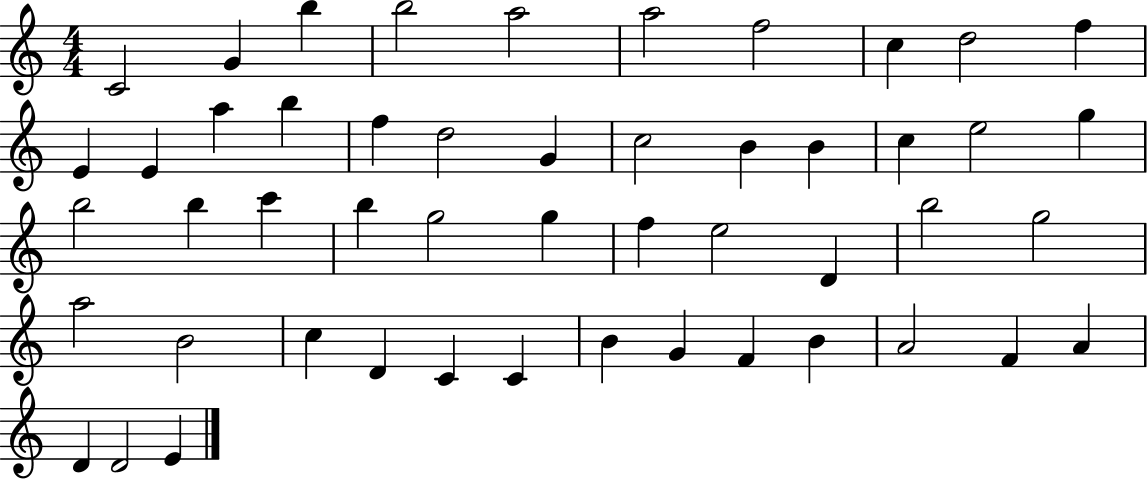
{
  \clef treble
  \numericTimeSignature
  \time 4/4
  \key c \major
  c'2 g'4 b''4 | b''2 a''2 | a''2 f''2 | c''4 d''2 f''4 | \break e'4 e'4 a''4 b''4 | f''4 d''2 g'4 | c''2 b'4 b'4 | c''4 e''2 g''4 | \break b''2 b''4 c'''4 | b''4 g''2 g''4 | f''4 e''2 d'4 | b''2 g''2 | \break a''2 b'2 | c''4 d'4 c'4 c'4 | b'4 g'4 f'4 b'4 | a'2 f'4 a'4 | \break d'4 d'2 e'4 | \bar "|."
}